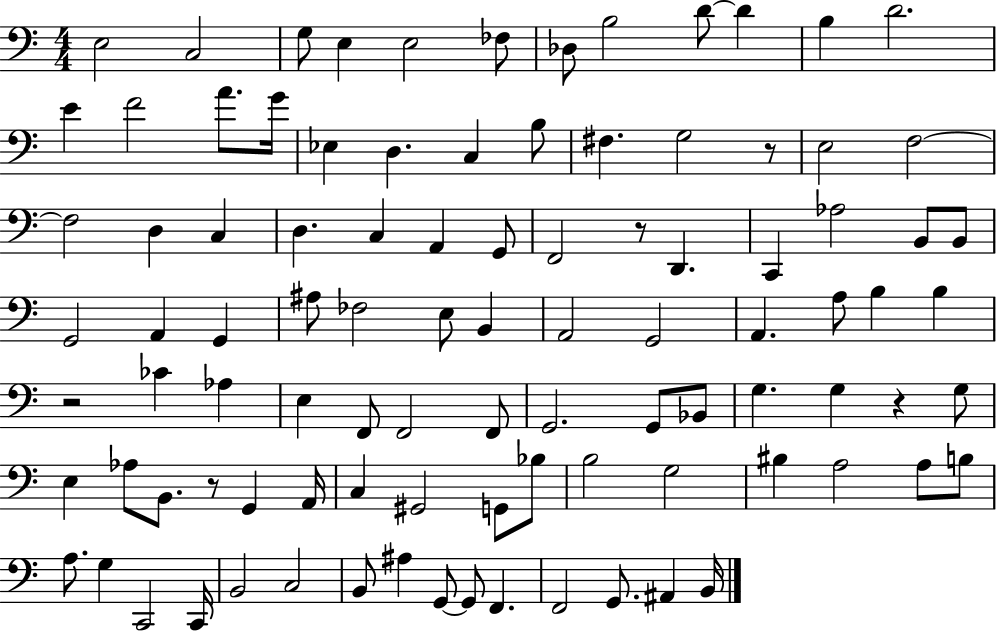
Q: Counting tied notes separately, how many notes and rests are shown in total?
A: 97